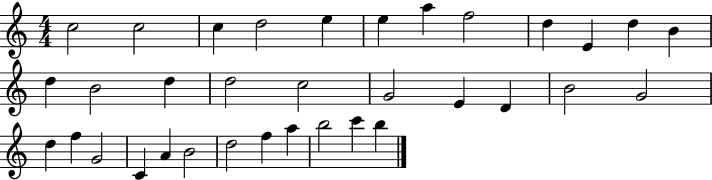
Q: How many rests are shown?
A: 0